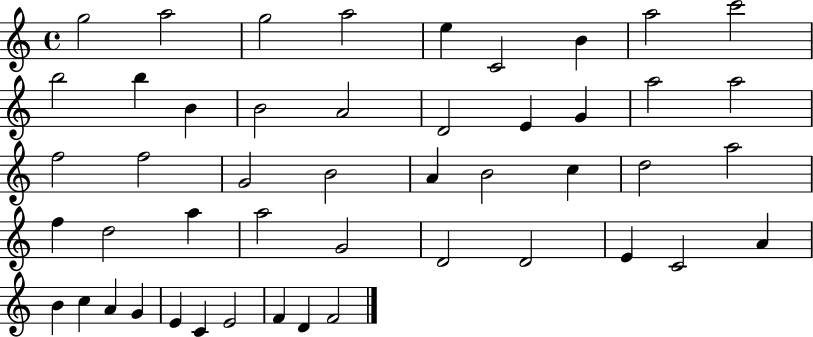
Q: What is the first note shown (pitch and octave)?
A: G5